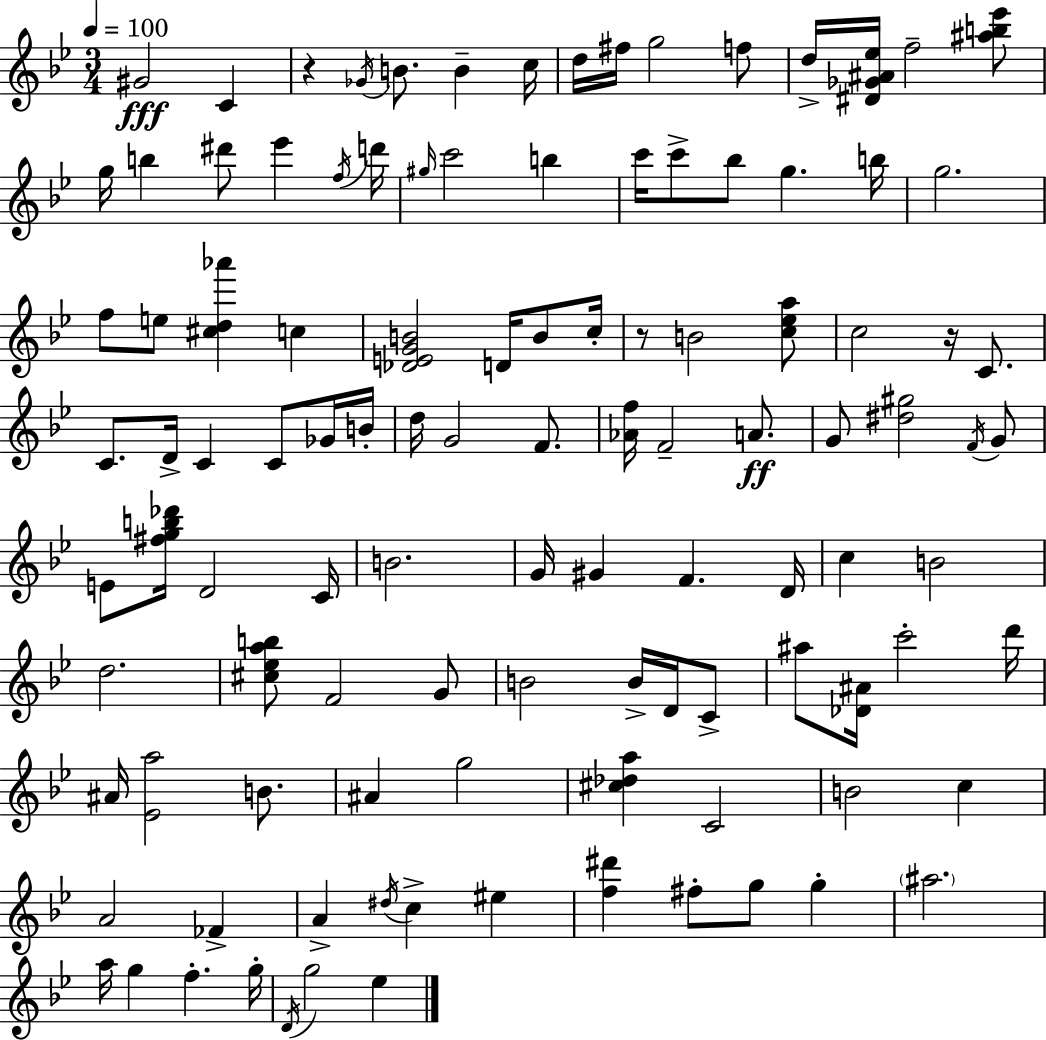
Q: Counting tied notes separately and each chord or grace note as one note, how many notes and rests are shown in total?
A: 110